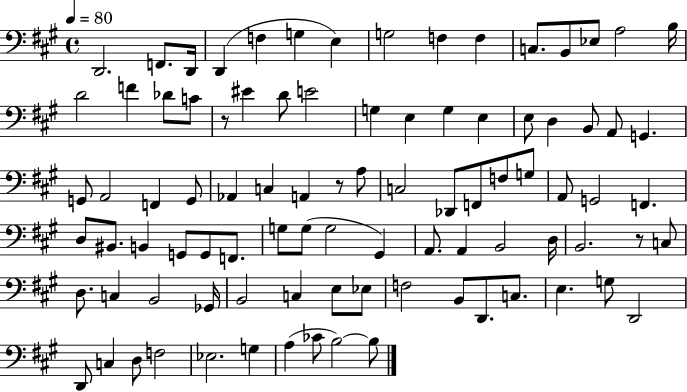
X:1
T:
M:C
L:1/8
Q:1/4=80
K:A clef=bass
D,,6 =F,,3/2 D,,/2 | (D,,2 =F,2 =G,2 E,2) | =G,4 =F,2 =F,2 | =C,3/2 B,, _E, A,4 B,/2 |
D4 =F2 _D =C | z ^E2 D =E4 | =G,2 E,2 =G,2 E,2 | E, D,2 B,, A,, =G,,3 |
=G,, A,,4 =F,,2 =G,, | _A,,2 =C,2 =A,,2 z =A, | =C,4 _D,, =F,, =F, =G, | A,, =G,,4 =F,,3 |
D, ^B,,3/2 =B,,2 =G,, =G,, =F,,3/2 | =G, (=G, =G,4 ^G,,2) | A,,3/2 A,,2 B,,4 D,/2 | B,,6 z =C, |
D,3/2 =C,2 B,,4 _G,,/2 | B,,4 =C,2 E, _E, | =F,4 B,, D,,3/2 =C,3/2 | E,3 =G, D,,4 |
D,, =C,2 D, =F,4 | _E,6 =G,2 | (A,2 _C B,4-) B, |]